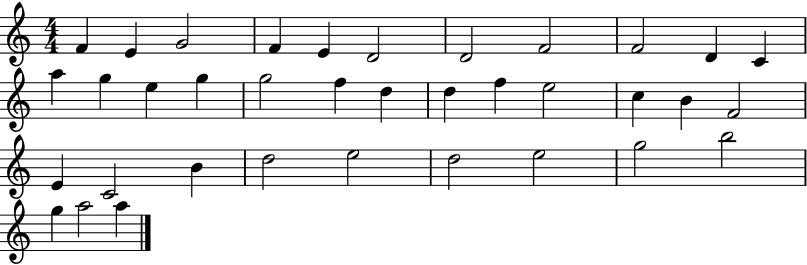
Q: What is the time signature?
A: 4/4